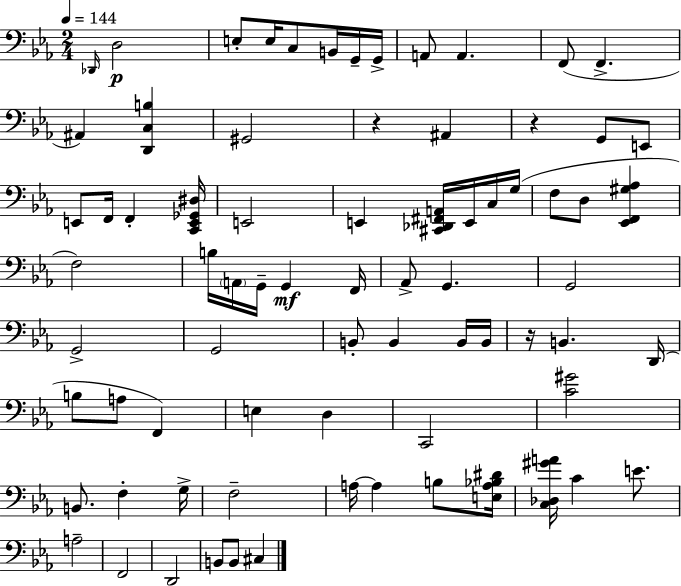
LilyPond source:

{
  \clef bass
  \numericTimeSignature
  \time 2/4
  \key c \minor
  \tempo 4 = 144
  \grace { des,16 }\p d2 | e8-. e16 c8 b,16 g,16-- g,16-> | a,8 a,4. | f,8( f,4.-> | \break ais,4) <d, c b>4 | gis,2 | r4 ais,4 | r4 g,8 e,8 | \break e,8 f,16 f,4-. <c, e, ges, dis>16 | e,2 | e,4 <cis, des, fis, a,>16 e,16 c16 g16( | f8 d8 <ees, f, gis aes>4 | \break f2) | b16 \parenthesize a,16 g,16-- g,4\mf f,16 | aes,8-> g,4. | g,2 | \break g,2-> | g,2 | b,8-. b,4 b,16 b,16 | r16 b,4. d,16( | \break b8 a8 f,4) | e4 d4 | c,2 | <c' gis'>2 | \break b,8. f4-. g16-> | f2-- | a16~ a4 b8 <e a bes dis'>16 | <c des gis' a'>16 c'4 e'8. | \break a2-- | f,2 | d,2 | b,8 b,8 cis4 | \break \bar "|."
}